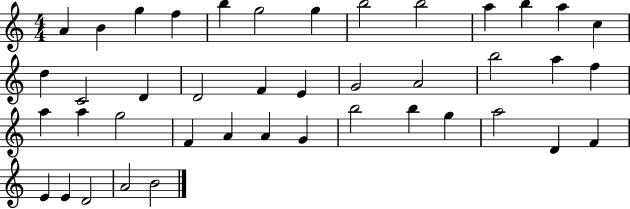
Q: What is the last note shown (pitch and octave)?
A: B4